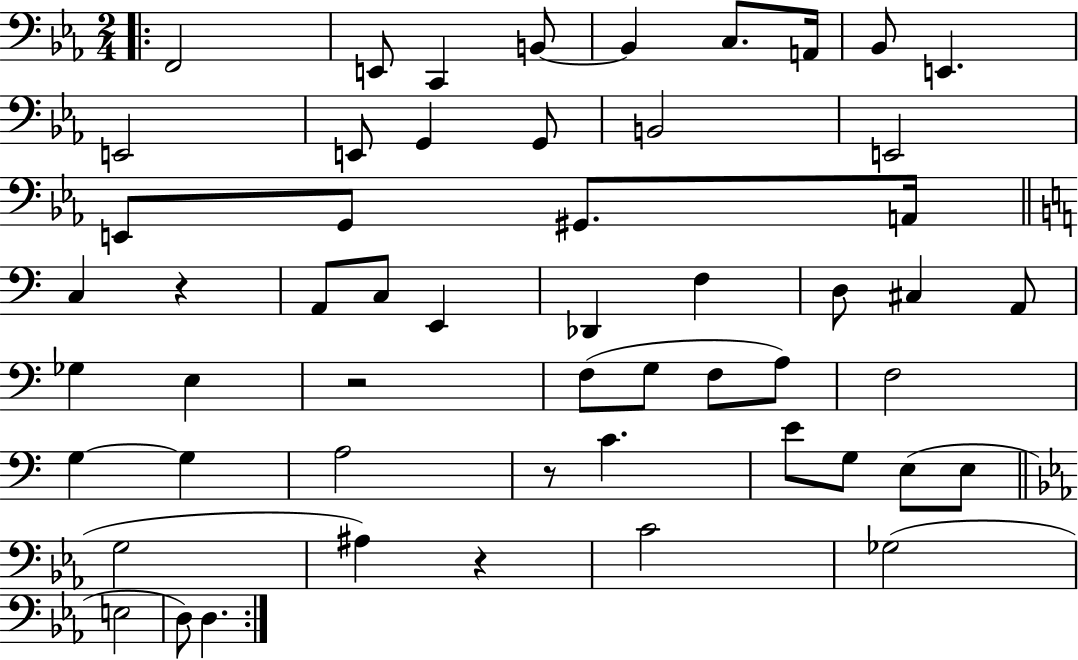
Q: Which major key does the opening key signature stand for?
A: Eb major